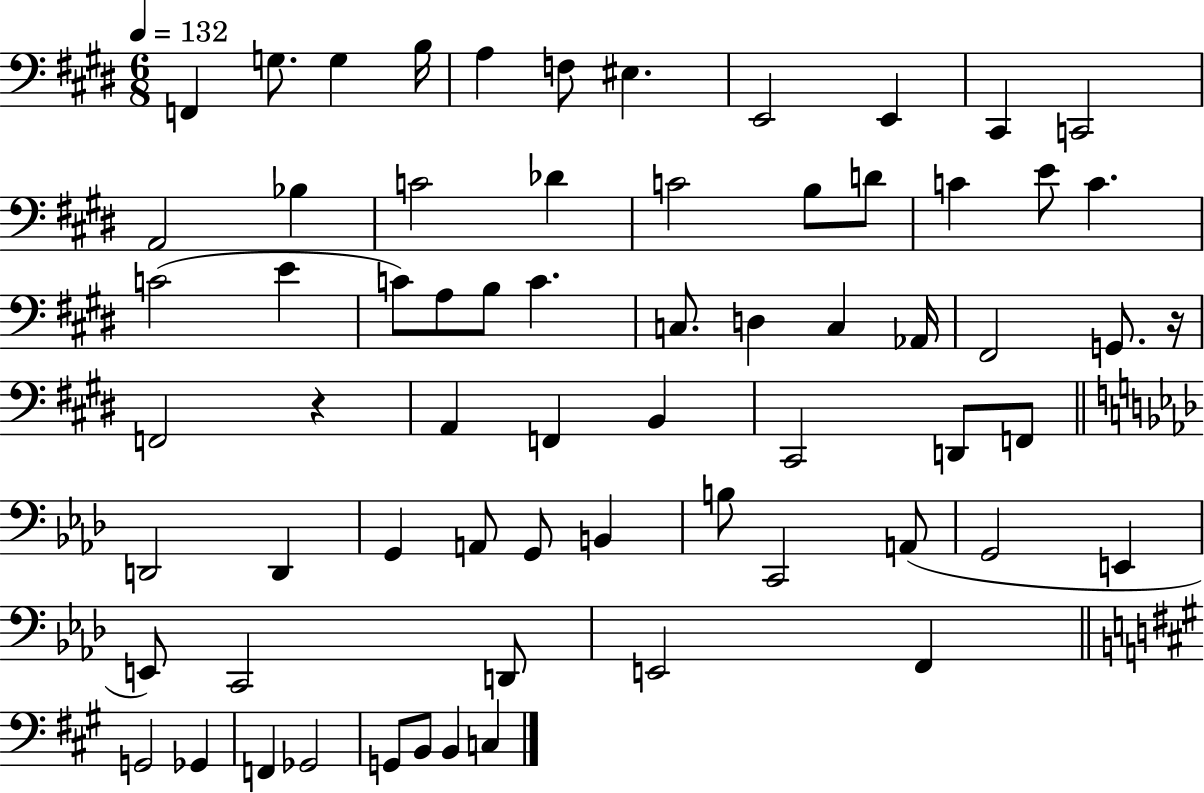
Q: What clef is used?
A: bass